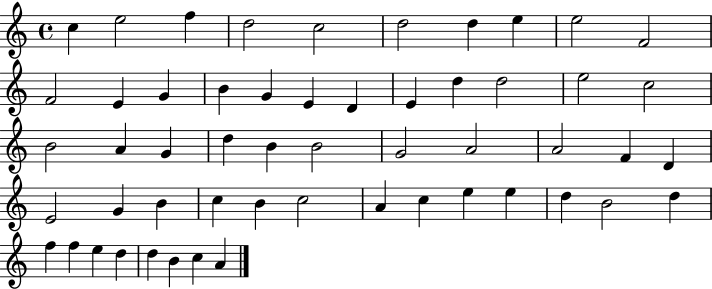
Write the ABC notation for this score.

X:1
T:
M:C
L:1/8
K:C
c2 e4 f2 | d4 c4 | d4 d2 e2 | e4 F4 |
F4 E2 G2 | B2 G2 E2 D2 | E2 d2 d4 | e4 c4 |
B4 A2 G2 | d2 B2 B4 | G4 A4 | A4 F2 D2 |
E4 G2 B2 | c2 B2 c4 | A2 c2 e2 e2 | d2 B4 d2 |
f2 f2 e2 d2 | d2 B2 c2 A2 |]